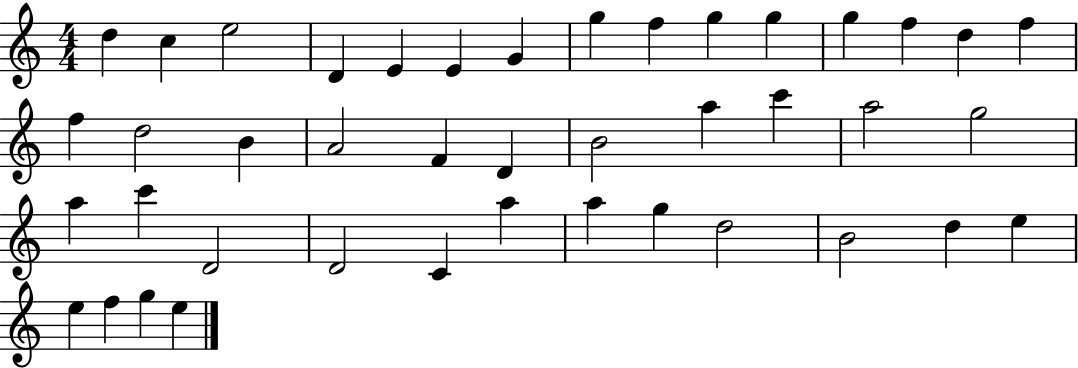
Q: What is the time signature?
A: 4/4